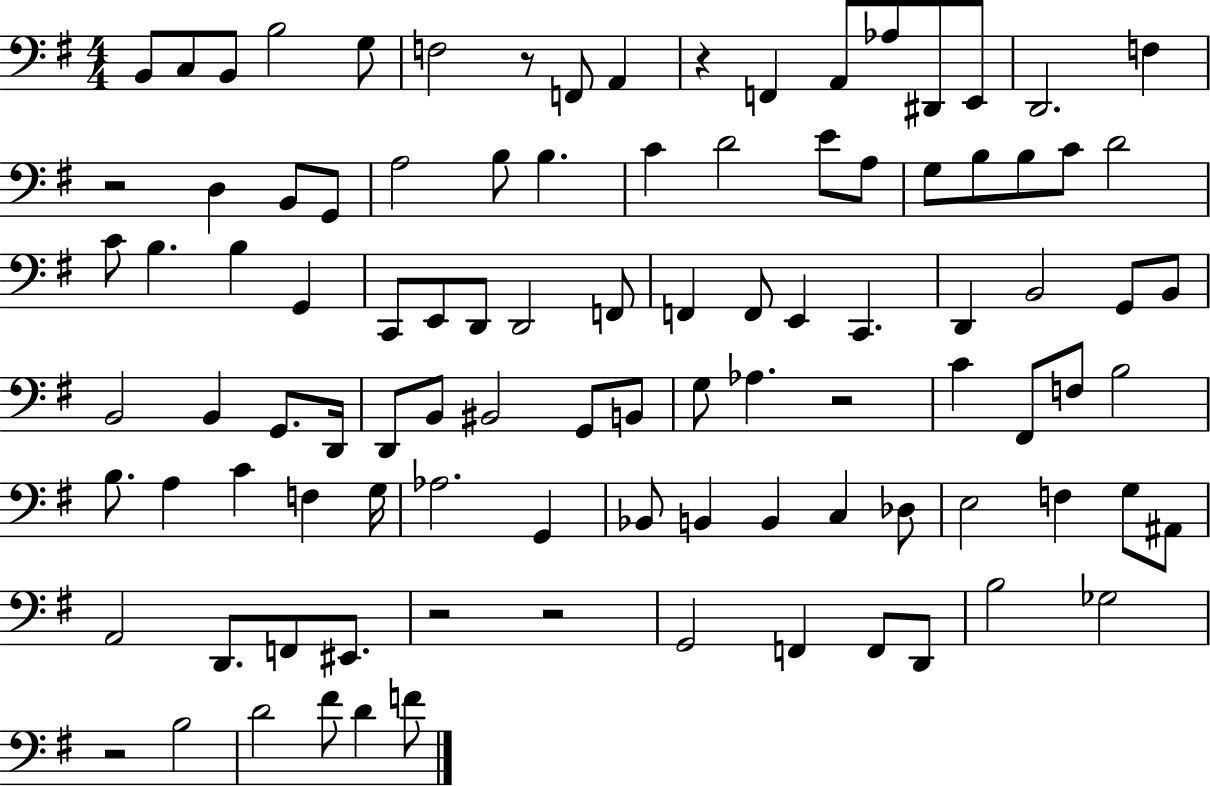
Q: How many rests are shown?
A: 7